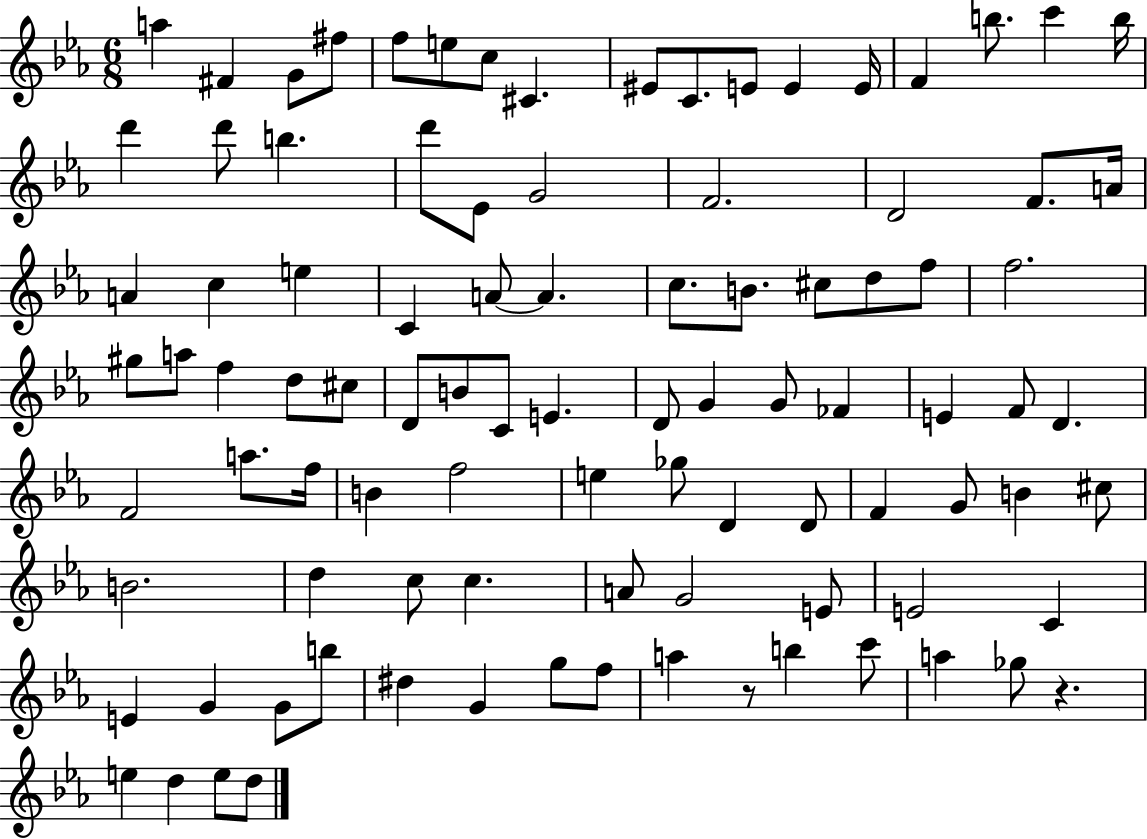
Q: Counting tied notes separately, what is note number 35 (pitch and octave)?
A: B4